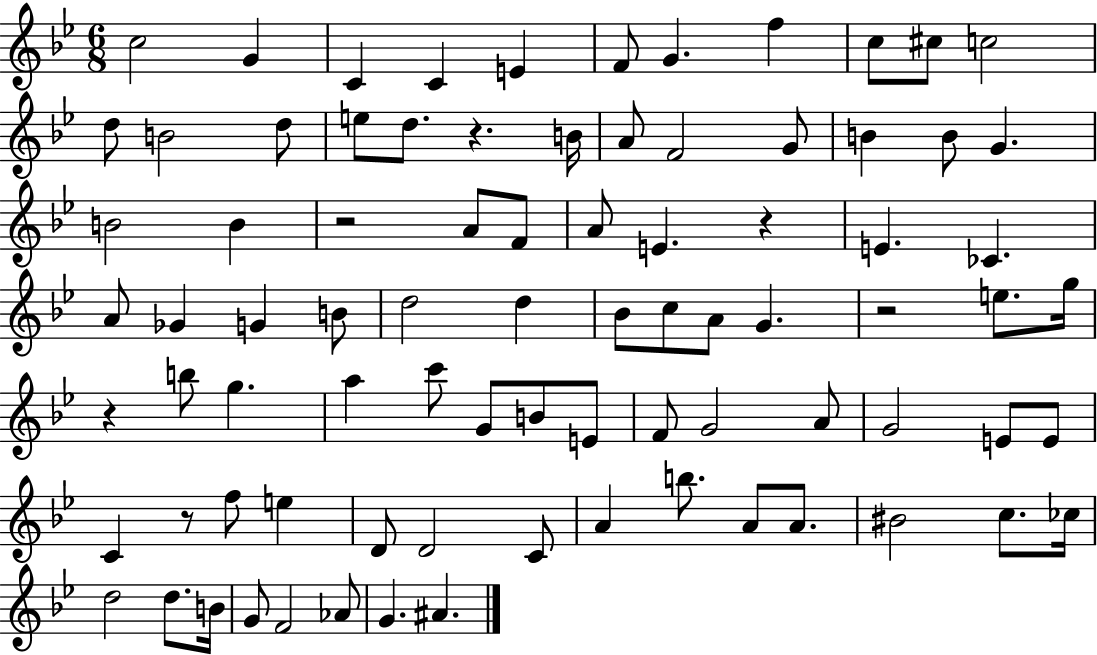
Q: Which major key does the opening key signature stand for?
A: Bb major